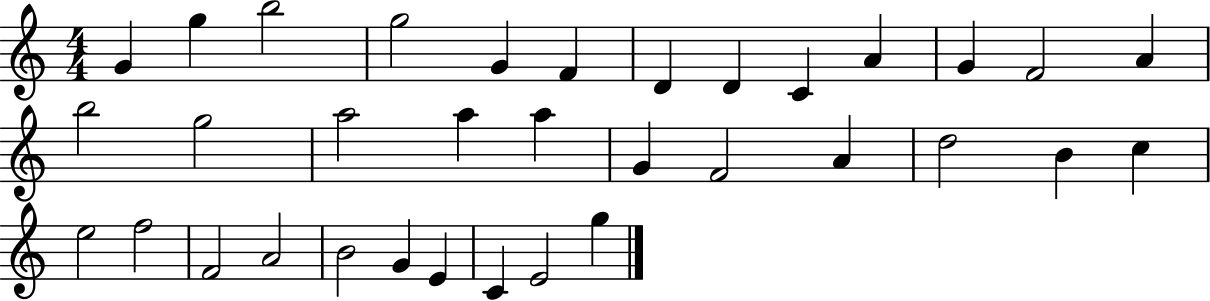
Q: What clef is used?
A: treble